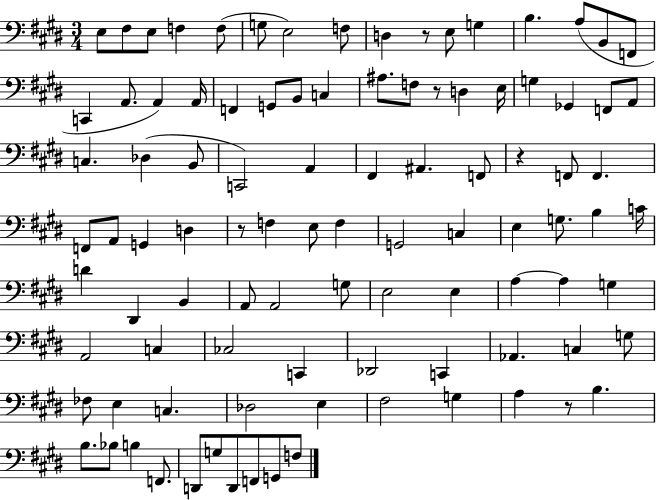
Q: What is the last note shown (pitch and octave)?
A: F3